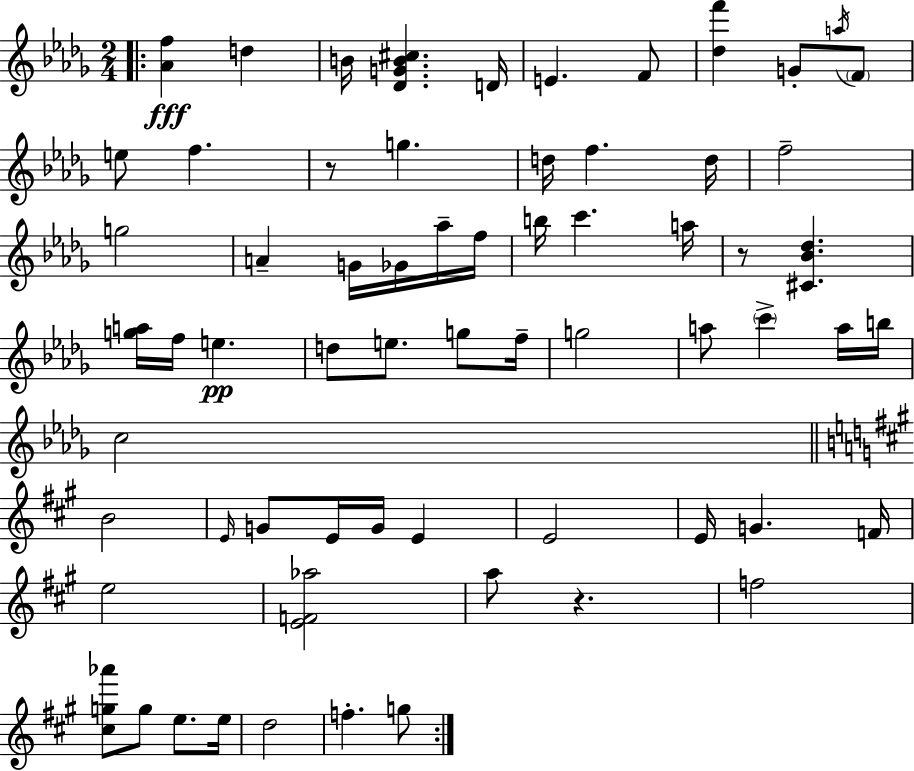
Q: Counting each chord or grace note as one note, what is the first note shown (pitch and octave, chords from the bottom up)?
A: [Ab4,F5]